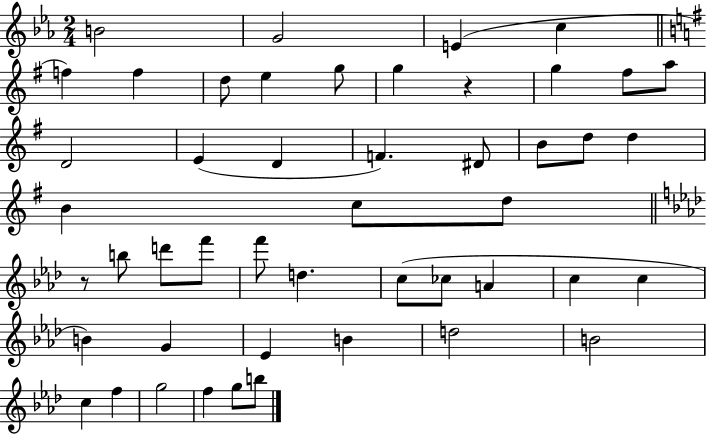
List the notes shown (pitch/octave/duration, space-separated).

B4/h G4/h E4/q C5/q F5/q F5/q D5/e E5/q G5/e G5/q R/q G5/q F#5/e A5/e D4/h E4/q D4/q F4/q. D#4/e B4/e D5/e D5/q B4/q C5/e D5/e R/e B5/e D6/e F6/e F6/e D5/q. C5/e Cb5/e A4/q C5/q C5/q B4/q G4/q Eb4/q B4/q D5/h B4/h C5/q F5/q G5/h F5/q G5/e B5/e